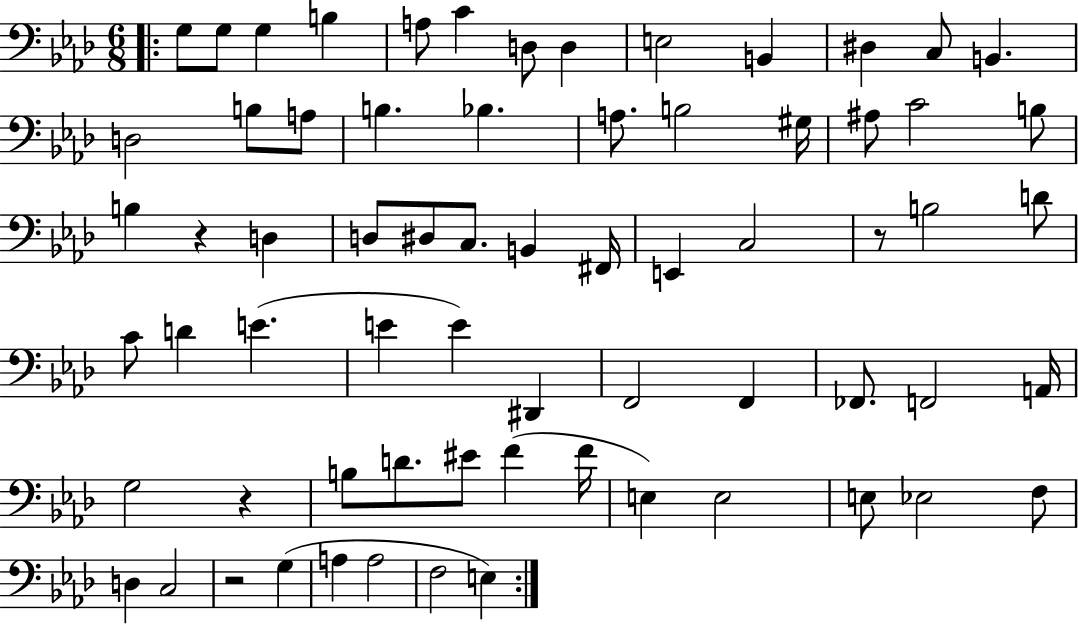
G3/e G3/e G3/q B3/q A3/e C4/q D3/e D3/q E3/h B2/q D#3/q C3/e B2/q. D3/h B3/e A3/e B3/q. Bb3/q. A3/e. B3/h G#3/s A#3/e C4/h B3/e B3/q R/q D3/q D3/e D#3/e C3/e. B2/q F#2/s E2/q C3/h R/e B3/h D4/e C4/e D4/q E4/q. E4/q E4/q D#2/q F2/h F2/q Fb2/e. F2/h A2/s G3/h R/q B3/e D4/e. E#4/e F4/q F4/s E3/q E3/h E3/e Eb3/h F3/e D3/q C3/h R/h G3/q A3/q A3/h F3/h E3/q